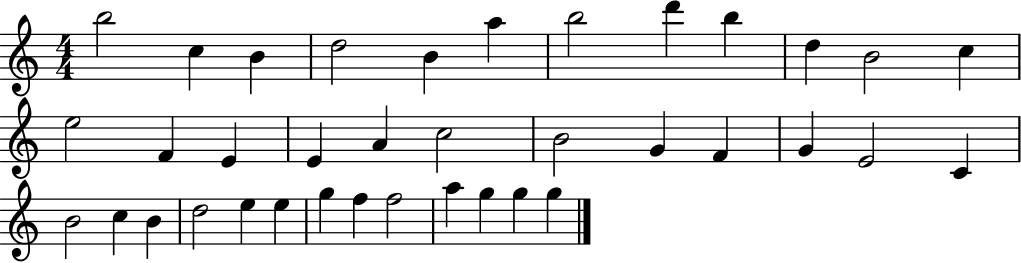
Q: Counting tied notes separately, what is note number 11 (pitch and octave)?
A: B4